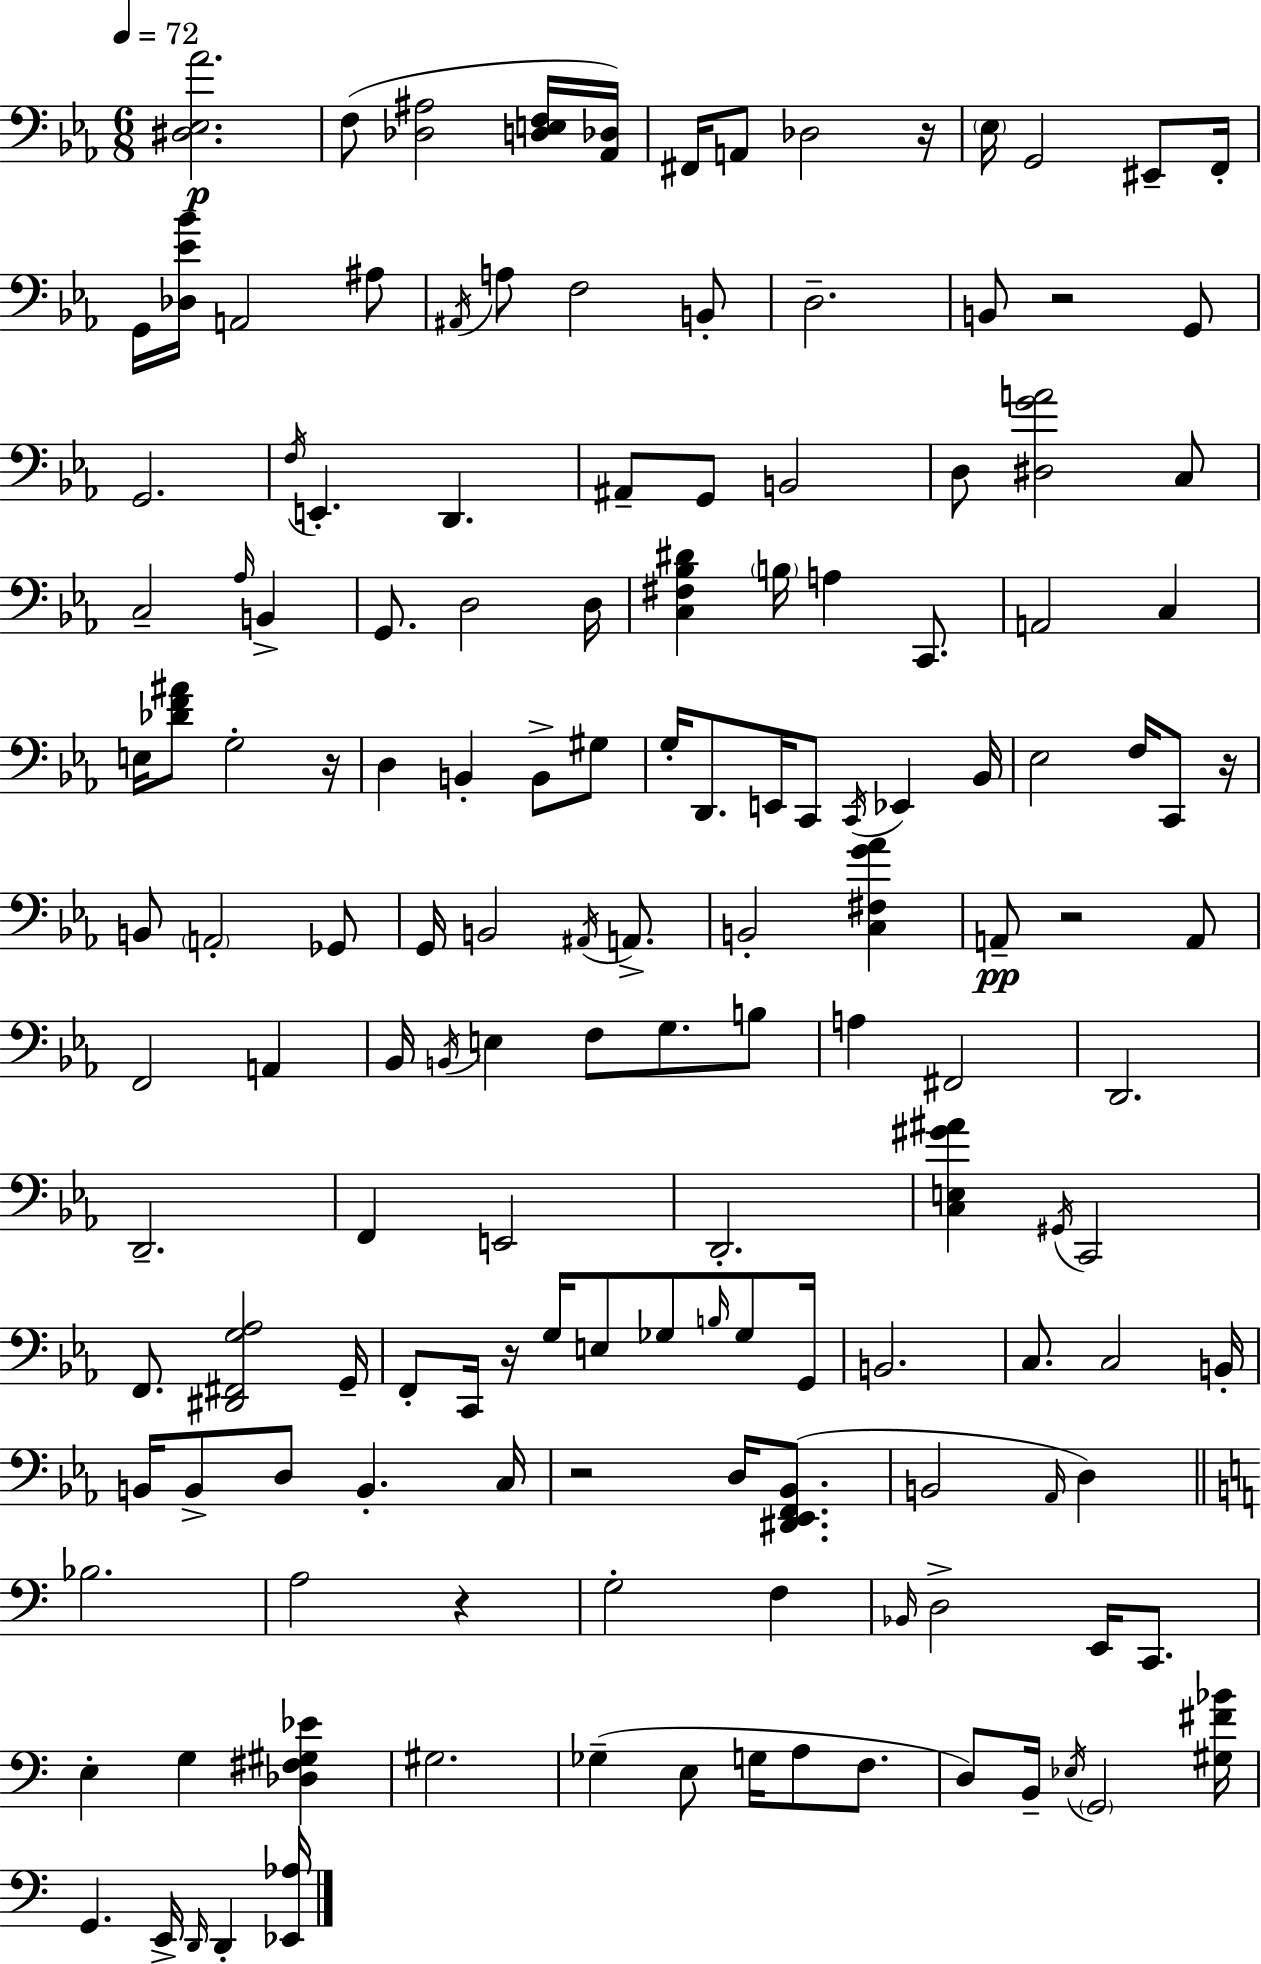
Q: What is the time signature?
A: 6/8